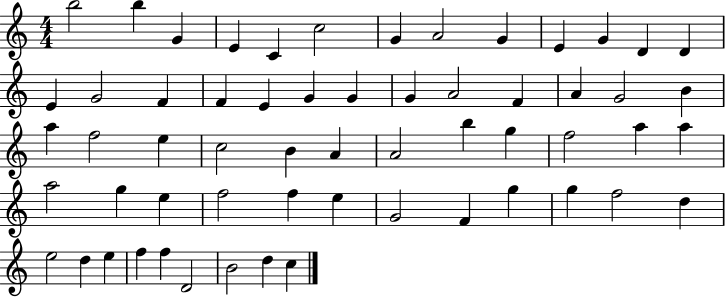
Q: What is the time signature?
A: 4/4